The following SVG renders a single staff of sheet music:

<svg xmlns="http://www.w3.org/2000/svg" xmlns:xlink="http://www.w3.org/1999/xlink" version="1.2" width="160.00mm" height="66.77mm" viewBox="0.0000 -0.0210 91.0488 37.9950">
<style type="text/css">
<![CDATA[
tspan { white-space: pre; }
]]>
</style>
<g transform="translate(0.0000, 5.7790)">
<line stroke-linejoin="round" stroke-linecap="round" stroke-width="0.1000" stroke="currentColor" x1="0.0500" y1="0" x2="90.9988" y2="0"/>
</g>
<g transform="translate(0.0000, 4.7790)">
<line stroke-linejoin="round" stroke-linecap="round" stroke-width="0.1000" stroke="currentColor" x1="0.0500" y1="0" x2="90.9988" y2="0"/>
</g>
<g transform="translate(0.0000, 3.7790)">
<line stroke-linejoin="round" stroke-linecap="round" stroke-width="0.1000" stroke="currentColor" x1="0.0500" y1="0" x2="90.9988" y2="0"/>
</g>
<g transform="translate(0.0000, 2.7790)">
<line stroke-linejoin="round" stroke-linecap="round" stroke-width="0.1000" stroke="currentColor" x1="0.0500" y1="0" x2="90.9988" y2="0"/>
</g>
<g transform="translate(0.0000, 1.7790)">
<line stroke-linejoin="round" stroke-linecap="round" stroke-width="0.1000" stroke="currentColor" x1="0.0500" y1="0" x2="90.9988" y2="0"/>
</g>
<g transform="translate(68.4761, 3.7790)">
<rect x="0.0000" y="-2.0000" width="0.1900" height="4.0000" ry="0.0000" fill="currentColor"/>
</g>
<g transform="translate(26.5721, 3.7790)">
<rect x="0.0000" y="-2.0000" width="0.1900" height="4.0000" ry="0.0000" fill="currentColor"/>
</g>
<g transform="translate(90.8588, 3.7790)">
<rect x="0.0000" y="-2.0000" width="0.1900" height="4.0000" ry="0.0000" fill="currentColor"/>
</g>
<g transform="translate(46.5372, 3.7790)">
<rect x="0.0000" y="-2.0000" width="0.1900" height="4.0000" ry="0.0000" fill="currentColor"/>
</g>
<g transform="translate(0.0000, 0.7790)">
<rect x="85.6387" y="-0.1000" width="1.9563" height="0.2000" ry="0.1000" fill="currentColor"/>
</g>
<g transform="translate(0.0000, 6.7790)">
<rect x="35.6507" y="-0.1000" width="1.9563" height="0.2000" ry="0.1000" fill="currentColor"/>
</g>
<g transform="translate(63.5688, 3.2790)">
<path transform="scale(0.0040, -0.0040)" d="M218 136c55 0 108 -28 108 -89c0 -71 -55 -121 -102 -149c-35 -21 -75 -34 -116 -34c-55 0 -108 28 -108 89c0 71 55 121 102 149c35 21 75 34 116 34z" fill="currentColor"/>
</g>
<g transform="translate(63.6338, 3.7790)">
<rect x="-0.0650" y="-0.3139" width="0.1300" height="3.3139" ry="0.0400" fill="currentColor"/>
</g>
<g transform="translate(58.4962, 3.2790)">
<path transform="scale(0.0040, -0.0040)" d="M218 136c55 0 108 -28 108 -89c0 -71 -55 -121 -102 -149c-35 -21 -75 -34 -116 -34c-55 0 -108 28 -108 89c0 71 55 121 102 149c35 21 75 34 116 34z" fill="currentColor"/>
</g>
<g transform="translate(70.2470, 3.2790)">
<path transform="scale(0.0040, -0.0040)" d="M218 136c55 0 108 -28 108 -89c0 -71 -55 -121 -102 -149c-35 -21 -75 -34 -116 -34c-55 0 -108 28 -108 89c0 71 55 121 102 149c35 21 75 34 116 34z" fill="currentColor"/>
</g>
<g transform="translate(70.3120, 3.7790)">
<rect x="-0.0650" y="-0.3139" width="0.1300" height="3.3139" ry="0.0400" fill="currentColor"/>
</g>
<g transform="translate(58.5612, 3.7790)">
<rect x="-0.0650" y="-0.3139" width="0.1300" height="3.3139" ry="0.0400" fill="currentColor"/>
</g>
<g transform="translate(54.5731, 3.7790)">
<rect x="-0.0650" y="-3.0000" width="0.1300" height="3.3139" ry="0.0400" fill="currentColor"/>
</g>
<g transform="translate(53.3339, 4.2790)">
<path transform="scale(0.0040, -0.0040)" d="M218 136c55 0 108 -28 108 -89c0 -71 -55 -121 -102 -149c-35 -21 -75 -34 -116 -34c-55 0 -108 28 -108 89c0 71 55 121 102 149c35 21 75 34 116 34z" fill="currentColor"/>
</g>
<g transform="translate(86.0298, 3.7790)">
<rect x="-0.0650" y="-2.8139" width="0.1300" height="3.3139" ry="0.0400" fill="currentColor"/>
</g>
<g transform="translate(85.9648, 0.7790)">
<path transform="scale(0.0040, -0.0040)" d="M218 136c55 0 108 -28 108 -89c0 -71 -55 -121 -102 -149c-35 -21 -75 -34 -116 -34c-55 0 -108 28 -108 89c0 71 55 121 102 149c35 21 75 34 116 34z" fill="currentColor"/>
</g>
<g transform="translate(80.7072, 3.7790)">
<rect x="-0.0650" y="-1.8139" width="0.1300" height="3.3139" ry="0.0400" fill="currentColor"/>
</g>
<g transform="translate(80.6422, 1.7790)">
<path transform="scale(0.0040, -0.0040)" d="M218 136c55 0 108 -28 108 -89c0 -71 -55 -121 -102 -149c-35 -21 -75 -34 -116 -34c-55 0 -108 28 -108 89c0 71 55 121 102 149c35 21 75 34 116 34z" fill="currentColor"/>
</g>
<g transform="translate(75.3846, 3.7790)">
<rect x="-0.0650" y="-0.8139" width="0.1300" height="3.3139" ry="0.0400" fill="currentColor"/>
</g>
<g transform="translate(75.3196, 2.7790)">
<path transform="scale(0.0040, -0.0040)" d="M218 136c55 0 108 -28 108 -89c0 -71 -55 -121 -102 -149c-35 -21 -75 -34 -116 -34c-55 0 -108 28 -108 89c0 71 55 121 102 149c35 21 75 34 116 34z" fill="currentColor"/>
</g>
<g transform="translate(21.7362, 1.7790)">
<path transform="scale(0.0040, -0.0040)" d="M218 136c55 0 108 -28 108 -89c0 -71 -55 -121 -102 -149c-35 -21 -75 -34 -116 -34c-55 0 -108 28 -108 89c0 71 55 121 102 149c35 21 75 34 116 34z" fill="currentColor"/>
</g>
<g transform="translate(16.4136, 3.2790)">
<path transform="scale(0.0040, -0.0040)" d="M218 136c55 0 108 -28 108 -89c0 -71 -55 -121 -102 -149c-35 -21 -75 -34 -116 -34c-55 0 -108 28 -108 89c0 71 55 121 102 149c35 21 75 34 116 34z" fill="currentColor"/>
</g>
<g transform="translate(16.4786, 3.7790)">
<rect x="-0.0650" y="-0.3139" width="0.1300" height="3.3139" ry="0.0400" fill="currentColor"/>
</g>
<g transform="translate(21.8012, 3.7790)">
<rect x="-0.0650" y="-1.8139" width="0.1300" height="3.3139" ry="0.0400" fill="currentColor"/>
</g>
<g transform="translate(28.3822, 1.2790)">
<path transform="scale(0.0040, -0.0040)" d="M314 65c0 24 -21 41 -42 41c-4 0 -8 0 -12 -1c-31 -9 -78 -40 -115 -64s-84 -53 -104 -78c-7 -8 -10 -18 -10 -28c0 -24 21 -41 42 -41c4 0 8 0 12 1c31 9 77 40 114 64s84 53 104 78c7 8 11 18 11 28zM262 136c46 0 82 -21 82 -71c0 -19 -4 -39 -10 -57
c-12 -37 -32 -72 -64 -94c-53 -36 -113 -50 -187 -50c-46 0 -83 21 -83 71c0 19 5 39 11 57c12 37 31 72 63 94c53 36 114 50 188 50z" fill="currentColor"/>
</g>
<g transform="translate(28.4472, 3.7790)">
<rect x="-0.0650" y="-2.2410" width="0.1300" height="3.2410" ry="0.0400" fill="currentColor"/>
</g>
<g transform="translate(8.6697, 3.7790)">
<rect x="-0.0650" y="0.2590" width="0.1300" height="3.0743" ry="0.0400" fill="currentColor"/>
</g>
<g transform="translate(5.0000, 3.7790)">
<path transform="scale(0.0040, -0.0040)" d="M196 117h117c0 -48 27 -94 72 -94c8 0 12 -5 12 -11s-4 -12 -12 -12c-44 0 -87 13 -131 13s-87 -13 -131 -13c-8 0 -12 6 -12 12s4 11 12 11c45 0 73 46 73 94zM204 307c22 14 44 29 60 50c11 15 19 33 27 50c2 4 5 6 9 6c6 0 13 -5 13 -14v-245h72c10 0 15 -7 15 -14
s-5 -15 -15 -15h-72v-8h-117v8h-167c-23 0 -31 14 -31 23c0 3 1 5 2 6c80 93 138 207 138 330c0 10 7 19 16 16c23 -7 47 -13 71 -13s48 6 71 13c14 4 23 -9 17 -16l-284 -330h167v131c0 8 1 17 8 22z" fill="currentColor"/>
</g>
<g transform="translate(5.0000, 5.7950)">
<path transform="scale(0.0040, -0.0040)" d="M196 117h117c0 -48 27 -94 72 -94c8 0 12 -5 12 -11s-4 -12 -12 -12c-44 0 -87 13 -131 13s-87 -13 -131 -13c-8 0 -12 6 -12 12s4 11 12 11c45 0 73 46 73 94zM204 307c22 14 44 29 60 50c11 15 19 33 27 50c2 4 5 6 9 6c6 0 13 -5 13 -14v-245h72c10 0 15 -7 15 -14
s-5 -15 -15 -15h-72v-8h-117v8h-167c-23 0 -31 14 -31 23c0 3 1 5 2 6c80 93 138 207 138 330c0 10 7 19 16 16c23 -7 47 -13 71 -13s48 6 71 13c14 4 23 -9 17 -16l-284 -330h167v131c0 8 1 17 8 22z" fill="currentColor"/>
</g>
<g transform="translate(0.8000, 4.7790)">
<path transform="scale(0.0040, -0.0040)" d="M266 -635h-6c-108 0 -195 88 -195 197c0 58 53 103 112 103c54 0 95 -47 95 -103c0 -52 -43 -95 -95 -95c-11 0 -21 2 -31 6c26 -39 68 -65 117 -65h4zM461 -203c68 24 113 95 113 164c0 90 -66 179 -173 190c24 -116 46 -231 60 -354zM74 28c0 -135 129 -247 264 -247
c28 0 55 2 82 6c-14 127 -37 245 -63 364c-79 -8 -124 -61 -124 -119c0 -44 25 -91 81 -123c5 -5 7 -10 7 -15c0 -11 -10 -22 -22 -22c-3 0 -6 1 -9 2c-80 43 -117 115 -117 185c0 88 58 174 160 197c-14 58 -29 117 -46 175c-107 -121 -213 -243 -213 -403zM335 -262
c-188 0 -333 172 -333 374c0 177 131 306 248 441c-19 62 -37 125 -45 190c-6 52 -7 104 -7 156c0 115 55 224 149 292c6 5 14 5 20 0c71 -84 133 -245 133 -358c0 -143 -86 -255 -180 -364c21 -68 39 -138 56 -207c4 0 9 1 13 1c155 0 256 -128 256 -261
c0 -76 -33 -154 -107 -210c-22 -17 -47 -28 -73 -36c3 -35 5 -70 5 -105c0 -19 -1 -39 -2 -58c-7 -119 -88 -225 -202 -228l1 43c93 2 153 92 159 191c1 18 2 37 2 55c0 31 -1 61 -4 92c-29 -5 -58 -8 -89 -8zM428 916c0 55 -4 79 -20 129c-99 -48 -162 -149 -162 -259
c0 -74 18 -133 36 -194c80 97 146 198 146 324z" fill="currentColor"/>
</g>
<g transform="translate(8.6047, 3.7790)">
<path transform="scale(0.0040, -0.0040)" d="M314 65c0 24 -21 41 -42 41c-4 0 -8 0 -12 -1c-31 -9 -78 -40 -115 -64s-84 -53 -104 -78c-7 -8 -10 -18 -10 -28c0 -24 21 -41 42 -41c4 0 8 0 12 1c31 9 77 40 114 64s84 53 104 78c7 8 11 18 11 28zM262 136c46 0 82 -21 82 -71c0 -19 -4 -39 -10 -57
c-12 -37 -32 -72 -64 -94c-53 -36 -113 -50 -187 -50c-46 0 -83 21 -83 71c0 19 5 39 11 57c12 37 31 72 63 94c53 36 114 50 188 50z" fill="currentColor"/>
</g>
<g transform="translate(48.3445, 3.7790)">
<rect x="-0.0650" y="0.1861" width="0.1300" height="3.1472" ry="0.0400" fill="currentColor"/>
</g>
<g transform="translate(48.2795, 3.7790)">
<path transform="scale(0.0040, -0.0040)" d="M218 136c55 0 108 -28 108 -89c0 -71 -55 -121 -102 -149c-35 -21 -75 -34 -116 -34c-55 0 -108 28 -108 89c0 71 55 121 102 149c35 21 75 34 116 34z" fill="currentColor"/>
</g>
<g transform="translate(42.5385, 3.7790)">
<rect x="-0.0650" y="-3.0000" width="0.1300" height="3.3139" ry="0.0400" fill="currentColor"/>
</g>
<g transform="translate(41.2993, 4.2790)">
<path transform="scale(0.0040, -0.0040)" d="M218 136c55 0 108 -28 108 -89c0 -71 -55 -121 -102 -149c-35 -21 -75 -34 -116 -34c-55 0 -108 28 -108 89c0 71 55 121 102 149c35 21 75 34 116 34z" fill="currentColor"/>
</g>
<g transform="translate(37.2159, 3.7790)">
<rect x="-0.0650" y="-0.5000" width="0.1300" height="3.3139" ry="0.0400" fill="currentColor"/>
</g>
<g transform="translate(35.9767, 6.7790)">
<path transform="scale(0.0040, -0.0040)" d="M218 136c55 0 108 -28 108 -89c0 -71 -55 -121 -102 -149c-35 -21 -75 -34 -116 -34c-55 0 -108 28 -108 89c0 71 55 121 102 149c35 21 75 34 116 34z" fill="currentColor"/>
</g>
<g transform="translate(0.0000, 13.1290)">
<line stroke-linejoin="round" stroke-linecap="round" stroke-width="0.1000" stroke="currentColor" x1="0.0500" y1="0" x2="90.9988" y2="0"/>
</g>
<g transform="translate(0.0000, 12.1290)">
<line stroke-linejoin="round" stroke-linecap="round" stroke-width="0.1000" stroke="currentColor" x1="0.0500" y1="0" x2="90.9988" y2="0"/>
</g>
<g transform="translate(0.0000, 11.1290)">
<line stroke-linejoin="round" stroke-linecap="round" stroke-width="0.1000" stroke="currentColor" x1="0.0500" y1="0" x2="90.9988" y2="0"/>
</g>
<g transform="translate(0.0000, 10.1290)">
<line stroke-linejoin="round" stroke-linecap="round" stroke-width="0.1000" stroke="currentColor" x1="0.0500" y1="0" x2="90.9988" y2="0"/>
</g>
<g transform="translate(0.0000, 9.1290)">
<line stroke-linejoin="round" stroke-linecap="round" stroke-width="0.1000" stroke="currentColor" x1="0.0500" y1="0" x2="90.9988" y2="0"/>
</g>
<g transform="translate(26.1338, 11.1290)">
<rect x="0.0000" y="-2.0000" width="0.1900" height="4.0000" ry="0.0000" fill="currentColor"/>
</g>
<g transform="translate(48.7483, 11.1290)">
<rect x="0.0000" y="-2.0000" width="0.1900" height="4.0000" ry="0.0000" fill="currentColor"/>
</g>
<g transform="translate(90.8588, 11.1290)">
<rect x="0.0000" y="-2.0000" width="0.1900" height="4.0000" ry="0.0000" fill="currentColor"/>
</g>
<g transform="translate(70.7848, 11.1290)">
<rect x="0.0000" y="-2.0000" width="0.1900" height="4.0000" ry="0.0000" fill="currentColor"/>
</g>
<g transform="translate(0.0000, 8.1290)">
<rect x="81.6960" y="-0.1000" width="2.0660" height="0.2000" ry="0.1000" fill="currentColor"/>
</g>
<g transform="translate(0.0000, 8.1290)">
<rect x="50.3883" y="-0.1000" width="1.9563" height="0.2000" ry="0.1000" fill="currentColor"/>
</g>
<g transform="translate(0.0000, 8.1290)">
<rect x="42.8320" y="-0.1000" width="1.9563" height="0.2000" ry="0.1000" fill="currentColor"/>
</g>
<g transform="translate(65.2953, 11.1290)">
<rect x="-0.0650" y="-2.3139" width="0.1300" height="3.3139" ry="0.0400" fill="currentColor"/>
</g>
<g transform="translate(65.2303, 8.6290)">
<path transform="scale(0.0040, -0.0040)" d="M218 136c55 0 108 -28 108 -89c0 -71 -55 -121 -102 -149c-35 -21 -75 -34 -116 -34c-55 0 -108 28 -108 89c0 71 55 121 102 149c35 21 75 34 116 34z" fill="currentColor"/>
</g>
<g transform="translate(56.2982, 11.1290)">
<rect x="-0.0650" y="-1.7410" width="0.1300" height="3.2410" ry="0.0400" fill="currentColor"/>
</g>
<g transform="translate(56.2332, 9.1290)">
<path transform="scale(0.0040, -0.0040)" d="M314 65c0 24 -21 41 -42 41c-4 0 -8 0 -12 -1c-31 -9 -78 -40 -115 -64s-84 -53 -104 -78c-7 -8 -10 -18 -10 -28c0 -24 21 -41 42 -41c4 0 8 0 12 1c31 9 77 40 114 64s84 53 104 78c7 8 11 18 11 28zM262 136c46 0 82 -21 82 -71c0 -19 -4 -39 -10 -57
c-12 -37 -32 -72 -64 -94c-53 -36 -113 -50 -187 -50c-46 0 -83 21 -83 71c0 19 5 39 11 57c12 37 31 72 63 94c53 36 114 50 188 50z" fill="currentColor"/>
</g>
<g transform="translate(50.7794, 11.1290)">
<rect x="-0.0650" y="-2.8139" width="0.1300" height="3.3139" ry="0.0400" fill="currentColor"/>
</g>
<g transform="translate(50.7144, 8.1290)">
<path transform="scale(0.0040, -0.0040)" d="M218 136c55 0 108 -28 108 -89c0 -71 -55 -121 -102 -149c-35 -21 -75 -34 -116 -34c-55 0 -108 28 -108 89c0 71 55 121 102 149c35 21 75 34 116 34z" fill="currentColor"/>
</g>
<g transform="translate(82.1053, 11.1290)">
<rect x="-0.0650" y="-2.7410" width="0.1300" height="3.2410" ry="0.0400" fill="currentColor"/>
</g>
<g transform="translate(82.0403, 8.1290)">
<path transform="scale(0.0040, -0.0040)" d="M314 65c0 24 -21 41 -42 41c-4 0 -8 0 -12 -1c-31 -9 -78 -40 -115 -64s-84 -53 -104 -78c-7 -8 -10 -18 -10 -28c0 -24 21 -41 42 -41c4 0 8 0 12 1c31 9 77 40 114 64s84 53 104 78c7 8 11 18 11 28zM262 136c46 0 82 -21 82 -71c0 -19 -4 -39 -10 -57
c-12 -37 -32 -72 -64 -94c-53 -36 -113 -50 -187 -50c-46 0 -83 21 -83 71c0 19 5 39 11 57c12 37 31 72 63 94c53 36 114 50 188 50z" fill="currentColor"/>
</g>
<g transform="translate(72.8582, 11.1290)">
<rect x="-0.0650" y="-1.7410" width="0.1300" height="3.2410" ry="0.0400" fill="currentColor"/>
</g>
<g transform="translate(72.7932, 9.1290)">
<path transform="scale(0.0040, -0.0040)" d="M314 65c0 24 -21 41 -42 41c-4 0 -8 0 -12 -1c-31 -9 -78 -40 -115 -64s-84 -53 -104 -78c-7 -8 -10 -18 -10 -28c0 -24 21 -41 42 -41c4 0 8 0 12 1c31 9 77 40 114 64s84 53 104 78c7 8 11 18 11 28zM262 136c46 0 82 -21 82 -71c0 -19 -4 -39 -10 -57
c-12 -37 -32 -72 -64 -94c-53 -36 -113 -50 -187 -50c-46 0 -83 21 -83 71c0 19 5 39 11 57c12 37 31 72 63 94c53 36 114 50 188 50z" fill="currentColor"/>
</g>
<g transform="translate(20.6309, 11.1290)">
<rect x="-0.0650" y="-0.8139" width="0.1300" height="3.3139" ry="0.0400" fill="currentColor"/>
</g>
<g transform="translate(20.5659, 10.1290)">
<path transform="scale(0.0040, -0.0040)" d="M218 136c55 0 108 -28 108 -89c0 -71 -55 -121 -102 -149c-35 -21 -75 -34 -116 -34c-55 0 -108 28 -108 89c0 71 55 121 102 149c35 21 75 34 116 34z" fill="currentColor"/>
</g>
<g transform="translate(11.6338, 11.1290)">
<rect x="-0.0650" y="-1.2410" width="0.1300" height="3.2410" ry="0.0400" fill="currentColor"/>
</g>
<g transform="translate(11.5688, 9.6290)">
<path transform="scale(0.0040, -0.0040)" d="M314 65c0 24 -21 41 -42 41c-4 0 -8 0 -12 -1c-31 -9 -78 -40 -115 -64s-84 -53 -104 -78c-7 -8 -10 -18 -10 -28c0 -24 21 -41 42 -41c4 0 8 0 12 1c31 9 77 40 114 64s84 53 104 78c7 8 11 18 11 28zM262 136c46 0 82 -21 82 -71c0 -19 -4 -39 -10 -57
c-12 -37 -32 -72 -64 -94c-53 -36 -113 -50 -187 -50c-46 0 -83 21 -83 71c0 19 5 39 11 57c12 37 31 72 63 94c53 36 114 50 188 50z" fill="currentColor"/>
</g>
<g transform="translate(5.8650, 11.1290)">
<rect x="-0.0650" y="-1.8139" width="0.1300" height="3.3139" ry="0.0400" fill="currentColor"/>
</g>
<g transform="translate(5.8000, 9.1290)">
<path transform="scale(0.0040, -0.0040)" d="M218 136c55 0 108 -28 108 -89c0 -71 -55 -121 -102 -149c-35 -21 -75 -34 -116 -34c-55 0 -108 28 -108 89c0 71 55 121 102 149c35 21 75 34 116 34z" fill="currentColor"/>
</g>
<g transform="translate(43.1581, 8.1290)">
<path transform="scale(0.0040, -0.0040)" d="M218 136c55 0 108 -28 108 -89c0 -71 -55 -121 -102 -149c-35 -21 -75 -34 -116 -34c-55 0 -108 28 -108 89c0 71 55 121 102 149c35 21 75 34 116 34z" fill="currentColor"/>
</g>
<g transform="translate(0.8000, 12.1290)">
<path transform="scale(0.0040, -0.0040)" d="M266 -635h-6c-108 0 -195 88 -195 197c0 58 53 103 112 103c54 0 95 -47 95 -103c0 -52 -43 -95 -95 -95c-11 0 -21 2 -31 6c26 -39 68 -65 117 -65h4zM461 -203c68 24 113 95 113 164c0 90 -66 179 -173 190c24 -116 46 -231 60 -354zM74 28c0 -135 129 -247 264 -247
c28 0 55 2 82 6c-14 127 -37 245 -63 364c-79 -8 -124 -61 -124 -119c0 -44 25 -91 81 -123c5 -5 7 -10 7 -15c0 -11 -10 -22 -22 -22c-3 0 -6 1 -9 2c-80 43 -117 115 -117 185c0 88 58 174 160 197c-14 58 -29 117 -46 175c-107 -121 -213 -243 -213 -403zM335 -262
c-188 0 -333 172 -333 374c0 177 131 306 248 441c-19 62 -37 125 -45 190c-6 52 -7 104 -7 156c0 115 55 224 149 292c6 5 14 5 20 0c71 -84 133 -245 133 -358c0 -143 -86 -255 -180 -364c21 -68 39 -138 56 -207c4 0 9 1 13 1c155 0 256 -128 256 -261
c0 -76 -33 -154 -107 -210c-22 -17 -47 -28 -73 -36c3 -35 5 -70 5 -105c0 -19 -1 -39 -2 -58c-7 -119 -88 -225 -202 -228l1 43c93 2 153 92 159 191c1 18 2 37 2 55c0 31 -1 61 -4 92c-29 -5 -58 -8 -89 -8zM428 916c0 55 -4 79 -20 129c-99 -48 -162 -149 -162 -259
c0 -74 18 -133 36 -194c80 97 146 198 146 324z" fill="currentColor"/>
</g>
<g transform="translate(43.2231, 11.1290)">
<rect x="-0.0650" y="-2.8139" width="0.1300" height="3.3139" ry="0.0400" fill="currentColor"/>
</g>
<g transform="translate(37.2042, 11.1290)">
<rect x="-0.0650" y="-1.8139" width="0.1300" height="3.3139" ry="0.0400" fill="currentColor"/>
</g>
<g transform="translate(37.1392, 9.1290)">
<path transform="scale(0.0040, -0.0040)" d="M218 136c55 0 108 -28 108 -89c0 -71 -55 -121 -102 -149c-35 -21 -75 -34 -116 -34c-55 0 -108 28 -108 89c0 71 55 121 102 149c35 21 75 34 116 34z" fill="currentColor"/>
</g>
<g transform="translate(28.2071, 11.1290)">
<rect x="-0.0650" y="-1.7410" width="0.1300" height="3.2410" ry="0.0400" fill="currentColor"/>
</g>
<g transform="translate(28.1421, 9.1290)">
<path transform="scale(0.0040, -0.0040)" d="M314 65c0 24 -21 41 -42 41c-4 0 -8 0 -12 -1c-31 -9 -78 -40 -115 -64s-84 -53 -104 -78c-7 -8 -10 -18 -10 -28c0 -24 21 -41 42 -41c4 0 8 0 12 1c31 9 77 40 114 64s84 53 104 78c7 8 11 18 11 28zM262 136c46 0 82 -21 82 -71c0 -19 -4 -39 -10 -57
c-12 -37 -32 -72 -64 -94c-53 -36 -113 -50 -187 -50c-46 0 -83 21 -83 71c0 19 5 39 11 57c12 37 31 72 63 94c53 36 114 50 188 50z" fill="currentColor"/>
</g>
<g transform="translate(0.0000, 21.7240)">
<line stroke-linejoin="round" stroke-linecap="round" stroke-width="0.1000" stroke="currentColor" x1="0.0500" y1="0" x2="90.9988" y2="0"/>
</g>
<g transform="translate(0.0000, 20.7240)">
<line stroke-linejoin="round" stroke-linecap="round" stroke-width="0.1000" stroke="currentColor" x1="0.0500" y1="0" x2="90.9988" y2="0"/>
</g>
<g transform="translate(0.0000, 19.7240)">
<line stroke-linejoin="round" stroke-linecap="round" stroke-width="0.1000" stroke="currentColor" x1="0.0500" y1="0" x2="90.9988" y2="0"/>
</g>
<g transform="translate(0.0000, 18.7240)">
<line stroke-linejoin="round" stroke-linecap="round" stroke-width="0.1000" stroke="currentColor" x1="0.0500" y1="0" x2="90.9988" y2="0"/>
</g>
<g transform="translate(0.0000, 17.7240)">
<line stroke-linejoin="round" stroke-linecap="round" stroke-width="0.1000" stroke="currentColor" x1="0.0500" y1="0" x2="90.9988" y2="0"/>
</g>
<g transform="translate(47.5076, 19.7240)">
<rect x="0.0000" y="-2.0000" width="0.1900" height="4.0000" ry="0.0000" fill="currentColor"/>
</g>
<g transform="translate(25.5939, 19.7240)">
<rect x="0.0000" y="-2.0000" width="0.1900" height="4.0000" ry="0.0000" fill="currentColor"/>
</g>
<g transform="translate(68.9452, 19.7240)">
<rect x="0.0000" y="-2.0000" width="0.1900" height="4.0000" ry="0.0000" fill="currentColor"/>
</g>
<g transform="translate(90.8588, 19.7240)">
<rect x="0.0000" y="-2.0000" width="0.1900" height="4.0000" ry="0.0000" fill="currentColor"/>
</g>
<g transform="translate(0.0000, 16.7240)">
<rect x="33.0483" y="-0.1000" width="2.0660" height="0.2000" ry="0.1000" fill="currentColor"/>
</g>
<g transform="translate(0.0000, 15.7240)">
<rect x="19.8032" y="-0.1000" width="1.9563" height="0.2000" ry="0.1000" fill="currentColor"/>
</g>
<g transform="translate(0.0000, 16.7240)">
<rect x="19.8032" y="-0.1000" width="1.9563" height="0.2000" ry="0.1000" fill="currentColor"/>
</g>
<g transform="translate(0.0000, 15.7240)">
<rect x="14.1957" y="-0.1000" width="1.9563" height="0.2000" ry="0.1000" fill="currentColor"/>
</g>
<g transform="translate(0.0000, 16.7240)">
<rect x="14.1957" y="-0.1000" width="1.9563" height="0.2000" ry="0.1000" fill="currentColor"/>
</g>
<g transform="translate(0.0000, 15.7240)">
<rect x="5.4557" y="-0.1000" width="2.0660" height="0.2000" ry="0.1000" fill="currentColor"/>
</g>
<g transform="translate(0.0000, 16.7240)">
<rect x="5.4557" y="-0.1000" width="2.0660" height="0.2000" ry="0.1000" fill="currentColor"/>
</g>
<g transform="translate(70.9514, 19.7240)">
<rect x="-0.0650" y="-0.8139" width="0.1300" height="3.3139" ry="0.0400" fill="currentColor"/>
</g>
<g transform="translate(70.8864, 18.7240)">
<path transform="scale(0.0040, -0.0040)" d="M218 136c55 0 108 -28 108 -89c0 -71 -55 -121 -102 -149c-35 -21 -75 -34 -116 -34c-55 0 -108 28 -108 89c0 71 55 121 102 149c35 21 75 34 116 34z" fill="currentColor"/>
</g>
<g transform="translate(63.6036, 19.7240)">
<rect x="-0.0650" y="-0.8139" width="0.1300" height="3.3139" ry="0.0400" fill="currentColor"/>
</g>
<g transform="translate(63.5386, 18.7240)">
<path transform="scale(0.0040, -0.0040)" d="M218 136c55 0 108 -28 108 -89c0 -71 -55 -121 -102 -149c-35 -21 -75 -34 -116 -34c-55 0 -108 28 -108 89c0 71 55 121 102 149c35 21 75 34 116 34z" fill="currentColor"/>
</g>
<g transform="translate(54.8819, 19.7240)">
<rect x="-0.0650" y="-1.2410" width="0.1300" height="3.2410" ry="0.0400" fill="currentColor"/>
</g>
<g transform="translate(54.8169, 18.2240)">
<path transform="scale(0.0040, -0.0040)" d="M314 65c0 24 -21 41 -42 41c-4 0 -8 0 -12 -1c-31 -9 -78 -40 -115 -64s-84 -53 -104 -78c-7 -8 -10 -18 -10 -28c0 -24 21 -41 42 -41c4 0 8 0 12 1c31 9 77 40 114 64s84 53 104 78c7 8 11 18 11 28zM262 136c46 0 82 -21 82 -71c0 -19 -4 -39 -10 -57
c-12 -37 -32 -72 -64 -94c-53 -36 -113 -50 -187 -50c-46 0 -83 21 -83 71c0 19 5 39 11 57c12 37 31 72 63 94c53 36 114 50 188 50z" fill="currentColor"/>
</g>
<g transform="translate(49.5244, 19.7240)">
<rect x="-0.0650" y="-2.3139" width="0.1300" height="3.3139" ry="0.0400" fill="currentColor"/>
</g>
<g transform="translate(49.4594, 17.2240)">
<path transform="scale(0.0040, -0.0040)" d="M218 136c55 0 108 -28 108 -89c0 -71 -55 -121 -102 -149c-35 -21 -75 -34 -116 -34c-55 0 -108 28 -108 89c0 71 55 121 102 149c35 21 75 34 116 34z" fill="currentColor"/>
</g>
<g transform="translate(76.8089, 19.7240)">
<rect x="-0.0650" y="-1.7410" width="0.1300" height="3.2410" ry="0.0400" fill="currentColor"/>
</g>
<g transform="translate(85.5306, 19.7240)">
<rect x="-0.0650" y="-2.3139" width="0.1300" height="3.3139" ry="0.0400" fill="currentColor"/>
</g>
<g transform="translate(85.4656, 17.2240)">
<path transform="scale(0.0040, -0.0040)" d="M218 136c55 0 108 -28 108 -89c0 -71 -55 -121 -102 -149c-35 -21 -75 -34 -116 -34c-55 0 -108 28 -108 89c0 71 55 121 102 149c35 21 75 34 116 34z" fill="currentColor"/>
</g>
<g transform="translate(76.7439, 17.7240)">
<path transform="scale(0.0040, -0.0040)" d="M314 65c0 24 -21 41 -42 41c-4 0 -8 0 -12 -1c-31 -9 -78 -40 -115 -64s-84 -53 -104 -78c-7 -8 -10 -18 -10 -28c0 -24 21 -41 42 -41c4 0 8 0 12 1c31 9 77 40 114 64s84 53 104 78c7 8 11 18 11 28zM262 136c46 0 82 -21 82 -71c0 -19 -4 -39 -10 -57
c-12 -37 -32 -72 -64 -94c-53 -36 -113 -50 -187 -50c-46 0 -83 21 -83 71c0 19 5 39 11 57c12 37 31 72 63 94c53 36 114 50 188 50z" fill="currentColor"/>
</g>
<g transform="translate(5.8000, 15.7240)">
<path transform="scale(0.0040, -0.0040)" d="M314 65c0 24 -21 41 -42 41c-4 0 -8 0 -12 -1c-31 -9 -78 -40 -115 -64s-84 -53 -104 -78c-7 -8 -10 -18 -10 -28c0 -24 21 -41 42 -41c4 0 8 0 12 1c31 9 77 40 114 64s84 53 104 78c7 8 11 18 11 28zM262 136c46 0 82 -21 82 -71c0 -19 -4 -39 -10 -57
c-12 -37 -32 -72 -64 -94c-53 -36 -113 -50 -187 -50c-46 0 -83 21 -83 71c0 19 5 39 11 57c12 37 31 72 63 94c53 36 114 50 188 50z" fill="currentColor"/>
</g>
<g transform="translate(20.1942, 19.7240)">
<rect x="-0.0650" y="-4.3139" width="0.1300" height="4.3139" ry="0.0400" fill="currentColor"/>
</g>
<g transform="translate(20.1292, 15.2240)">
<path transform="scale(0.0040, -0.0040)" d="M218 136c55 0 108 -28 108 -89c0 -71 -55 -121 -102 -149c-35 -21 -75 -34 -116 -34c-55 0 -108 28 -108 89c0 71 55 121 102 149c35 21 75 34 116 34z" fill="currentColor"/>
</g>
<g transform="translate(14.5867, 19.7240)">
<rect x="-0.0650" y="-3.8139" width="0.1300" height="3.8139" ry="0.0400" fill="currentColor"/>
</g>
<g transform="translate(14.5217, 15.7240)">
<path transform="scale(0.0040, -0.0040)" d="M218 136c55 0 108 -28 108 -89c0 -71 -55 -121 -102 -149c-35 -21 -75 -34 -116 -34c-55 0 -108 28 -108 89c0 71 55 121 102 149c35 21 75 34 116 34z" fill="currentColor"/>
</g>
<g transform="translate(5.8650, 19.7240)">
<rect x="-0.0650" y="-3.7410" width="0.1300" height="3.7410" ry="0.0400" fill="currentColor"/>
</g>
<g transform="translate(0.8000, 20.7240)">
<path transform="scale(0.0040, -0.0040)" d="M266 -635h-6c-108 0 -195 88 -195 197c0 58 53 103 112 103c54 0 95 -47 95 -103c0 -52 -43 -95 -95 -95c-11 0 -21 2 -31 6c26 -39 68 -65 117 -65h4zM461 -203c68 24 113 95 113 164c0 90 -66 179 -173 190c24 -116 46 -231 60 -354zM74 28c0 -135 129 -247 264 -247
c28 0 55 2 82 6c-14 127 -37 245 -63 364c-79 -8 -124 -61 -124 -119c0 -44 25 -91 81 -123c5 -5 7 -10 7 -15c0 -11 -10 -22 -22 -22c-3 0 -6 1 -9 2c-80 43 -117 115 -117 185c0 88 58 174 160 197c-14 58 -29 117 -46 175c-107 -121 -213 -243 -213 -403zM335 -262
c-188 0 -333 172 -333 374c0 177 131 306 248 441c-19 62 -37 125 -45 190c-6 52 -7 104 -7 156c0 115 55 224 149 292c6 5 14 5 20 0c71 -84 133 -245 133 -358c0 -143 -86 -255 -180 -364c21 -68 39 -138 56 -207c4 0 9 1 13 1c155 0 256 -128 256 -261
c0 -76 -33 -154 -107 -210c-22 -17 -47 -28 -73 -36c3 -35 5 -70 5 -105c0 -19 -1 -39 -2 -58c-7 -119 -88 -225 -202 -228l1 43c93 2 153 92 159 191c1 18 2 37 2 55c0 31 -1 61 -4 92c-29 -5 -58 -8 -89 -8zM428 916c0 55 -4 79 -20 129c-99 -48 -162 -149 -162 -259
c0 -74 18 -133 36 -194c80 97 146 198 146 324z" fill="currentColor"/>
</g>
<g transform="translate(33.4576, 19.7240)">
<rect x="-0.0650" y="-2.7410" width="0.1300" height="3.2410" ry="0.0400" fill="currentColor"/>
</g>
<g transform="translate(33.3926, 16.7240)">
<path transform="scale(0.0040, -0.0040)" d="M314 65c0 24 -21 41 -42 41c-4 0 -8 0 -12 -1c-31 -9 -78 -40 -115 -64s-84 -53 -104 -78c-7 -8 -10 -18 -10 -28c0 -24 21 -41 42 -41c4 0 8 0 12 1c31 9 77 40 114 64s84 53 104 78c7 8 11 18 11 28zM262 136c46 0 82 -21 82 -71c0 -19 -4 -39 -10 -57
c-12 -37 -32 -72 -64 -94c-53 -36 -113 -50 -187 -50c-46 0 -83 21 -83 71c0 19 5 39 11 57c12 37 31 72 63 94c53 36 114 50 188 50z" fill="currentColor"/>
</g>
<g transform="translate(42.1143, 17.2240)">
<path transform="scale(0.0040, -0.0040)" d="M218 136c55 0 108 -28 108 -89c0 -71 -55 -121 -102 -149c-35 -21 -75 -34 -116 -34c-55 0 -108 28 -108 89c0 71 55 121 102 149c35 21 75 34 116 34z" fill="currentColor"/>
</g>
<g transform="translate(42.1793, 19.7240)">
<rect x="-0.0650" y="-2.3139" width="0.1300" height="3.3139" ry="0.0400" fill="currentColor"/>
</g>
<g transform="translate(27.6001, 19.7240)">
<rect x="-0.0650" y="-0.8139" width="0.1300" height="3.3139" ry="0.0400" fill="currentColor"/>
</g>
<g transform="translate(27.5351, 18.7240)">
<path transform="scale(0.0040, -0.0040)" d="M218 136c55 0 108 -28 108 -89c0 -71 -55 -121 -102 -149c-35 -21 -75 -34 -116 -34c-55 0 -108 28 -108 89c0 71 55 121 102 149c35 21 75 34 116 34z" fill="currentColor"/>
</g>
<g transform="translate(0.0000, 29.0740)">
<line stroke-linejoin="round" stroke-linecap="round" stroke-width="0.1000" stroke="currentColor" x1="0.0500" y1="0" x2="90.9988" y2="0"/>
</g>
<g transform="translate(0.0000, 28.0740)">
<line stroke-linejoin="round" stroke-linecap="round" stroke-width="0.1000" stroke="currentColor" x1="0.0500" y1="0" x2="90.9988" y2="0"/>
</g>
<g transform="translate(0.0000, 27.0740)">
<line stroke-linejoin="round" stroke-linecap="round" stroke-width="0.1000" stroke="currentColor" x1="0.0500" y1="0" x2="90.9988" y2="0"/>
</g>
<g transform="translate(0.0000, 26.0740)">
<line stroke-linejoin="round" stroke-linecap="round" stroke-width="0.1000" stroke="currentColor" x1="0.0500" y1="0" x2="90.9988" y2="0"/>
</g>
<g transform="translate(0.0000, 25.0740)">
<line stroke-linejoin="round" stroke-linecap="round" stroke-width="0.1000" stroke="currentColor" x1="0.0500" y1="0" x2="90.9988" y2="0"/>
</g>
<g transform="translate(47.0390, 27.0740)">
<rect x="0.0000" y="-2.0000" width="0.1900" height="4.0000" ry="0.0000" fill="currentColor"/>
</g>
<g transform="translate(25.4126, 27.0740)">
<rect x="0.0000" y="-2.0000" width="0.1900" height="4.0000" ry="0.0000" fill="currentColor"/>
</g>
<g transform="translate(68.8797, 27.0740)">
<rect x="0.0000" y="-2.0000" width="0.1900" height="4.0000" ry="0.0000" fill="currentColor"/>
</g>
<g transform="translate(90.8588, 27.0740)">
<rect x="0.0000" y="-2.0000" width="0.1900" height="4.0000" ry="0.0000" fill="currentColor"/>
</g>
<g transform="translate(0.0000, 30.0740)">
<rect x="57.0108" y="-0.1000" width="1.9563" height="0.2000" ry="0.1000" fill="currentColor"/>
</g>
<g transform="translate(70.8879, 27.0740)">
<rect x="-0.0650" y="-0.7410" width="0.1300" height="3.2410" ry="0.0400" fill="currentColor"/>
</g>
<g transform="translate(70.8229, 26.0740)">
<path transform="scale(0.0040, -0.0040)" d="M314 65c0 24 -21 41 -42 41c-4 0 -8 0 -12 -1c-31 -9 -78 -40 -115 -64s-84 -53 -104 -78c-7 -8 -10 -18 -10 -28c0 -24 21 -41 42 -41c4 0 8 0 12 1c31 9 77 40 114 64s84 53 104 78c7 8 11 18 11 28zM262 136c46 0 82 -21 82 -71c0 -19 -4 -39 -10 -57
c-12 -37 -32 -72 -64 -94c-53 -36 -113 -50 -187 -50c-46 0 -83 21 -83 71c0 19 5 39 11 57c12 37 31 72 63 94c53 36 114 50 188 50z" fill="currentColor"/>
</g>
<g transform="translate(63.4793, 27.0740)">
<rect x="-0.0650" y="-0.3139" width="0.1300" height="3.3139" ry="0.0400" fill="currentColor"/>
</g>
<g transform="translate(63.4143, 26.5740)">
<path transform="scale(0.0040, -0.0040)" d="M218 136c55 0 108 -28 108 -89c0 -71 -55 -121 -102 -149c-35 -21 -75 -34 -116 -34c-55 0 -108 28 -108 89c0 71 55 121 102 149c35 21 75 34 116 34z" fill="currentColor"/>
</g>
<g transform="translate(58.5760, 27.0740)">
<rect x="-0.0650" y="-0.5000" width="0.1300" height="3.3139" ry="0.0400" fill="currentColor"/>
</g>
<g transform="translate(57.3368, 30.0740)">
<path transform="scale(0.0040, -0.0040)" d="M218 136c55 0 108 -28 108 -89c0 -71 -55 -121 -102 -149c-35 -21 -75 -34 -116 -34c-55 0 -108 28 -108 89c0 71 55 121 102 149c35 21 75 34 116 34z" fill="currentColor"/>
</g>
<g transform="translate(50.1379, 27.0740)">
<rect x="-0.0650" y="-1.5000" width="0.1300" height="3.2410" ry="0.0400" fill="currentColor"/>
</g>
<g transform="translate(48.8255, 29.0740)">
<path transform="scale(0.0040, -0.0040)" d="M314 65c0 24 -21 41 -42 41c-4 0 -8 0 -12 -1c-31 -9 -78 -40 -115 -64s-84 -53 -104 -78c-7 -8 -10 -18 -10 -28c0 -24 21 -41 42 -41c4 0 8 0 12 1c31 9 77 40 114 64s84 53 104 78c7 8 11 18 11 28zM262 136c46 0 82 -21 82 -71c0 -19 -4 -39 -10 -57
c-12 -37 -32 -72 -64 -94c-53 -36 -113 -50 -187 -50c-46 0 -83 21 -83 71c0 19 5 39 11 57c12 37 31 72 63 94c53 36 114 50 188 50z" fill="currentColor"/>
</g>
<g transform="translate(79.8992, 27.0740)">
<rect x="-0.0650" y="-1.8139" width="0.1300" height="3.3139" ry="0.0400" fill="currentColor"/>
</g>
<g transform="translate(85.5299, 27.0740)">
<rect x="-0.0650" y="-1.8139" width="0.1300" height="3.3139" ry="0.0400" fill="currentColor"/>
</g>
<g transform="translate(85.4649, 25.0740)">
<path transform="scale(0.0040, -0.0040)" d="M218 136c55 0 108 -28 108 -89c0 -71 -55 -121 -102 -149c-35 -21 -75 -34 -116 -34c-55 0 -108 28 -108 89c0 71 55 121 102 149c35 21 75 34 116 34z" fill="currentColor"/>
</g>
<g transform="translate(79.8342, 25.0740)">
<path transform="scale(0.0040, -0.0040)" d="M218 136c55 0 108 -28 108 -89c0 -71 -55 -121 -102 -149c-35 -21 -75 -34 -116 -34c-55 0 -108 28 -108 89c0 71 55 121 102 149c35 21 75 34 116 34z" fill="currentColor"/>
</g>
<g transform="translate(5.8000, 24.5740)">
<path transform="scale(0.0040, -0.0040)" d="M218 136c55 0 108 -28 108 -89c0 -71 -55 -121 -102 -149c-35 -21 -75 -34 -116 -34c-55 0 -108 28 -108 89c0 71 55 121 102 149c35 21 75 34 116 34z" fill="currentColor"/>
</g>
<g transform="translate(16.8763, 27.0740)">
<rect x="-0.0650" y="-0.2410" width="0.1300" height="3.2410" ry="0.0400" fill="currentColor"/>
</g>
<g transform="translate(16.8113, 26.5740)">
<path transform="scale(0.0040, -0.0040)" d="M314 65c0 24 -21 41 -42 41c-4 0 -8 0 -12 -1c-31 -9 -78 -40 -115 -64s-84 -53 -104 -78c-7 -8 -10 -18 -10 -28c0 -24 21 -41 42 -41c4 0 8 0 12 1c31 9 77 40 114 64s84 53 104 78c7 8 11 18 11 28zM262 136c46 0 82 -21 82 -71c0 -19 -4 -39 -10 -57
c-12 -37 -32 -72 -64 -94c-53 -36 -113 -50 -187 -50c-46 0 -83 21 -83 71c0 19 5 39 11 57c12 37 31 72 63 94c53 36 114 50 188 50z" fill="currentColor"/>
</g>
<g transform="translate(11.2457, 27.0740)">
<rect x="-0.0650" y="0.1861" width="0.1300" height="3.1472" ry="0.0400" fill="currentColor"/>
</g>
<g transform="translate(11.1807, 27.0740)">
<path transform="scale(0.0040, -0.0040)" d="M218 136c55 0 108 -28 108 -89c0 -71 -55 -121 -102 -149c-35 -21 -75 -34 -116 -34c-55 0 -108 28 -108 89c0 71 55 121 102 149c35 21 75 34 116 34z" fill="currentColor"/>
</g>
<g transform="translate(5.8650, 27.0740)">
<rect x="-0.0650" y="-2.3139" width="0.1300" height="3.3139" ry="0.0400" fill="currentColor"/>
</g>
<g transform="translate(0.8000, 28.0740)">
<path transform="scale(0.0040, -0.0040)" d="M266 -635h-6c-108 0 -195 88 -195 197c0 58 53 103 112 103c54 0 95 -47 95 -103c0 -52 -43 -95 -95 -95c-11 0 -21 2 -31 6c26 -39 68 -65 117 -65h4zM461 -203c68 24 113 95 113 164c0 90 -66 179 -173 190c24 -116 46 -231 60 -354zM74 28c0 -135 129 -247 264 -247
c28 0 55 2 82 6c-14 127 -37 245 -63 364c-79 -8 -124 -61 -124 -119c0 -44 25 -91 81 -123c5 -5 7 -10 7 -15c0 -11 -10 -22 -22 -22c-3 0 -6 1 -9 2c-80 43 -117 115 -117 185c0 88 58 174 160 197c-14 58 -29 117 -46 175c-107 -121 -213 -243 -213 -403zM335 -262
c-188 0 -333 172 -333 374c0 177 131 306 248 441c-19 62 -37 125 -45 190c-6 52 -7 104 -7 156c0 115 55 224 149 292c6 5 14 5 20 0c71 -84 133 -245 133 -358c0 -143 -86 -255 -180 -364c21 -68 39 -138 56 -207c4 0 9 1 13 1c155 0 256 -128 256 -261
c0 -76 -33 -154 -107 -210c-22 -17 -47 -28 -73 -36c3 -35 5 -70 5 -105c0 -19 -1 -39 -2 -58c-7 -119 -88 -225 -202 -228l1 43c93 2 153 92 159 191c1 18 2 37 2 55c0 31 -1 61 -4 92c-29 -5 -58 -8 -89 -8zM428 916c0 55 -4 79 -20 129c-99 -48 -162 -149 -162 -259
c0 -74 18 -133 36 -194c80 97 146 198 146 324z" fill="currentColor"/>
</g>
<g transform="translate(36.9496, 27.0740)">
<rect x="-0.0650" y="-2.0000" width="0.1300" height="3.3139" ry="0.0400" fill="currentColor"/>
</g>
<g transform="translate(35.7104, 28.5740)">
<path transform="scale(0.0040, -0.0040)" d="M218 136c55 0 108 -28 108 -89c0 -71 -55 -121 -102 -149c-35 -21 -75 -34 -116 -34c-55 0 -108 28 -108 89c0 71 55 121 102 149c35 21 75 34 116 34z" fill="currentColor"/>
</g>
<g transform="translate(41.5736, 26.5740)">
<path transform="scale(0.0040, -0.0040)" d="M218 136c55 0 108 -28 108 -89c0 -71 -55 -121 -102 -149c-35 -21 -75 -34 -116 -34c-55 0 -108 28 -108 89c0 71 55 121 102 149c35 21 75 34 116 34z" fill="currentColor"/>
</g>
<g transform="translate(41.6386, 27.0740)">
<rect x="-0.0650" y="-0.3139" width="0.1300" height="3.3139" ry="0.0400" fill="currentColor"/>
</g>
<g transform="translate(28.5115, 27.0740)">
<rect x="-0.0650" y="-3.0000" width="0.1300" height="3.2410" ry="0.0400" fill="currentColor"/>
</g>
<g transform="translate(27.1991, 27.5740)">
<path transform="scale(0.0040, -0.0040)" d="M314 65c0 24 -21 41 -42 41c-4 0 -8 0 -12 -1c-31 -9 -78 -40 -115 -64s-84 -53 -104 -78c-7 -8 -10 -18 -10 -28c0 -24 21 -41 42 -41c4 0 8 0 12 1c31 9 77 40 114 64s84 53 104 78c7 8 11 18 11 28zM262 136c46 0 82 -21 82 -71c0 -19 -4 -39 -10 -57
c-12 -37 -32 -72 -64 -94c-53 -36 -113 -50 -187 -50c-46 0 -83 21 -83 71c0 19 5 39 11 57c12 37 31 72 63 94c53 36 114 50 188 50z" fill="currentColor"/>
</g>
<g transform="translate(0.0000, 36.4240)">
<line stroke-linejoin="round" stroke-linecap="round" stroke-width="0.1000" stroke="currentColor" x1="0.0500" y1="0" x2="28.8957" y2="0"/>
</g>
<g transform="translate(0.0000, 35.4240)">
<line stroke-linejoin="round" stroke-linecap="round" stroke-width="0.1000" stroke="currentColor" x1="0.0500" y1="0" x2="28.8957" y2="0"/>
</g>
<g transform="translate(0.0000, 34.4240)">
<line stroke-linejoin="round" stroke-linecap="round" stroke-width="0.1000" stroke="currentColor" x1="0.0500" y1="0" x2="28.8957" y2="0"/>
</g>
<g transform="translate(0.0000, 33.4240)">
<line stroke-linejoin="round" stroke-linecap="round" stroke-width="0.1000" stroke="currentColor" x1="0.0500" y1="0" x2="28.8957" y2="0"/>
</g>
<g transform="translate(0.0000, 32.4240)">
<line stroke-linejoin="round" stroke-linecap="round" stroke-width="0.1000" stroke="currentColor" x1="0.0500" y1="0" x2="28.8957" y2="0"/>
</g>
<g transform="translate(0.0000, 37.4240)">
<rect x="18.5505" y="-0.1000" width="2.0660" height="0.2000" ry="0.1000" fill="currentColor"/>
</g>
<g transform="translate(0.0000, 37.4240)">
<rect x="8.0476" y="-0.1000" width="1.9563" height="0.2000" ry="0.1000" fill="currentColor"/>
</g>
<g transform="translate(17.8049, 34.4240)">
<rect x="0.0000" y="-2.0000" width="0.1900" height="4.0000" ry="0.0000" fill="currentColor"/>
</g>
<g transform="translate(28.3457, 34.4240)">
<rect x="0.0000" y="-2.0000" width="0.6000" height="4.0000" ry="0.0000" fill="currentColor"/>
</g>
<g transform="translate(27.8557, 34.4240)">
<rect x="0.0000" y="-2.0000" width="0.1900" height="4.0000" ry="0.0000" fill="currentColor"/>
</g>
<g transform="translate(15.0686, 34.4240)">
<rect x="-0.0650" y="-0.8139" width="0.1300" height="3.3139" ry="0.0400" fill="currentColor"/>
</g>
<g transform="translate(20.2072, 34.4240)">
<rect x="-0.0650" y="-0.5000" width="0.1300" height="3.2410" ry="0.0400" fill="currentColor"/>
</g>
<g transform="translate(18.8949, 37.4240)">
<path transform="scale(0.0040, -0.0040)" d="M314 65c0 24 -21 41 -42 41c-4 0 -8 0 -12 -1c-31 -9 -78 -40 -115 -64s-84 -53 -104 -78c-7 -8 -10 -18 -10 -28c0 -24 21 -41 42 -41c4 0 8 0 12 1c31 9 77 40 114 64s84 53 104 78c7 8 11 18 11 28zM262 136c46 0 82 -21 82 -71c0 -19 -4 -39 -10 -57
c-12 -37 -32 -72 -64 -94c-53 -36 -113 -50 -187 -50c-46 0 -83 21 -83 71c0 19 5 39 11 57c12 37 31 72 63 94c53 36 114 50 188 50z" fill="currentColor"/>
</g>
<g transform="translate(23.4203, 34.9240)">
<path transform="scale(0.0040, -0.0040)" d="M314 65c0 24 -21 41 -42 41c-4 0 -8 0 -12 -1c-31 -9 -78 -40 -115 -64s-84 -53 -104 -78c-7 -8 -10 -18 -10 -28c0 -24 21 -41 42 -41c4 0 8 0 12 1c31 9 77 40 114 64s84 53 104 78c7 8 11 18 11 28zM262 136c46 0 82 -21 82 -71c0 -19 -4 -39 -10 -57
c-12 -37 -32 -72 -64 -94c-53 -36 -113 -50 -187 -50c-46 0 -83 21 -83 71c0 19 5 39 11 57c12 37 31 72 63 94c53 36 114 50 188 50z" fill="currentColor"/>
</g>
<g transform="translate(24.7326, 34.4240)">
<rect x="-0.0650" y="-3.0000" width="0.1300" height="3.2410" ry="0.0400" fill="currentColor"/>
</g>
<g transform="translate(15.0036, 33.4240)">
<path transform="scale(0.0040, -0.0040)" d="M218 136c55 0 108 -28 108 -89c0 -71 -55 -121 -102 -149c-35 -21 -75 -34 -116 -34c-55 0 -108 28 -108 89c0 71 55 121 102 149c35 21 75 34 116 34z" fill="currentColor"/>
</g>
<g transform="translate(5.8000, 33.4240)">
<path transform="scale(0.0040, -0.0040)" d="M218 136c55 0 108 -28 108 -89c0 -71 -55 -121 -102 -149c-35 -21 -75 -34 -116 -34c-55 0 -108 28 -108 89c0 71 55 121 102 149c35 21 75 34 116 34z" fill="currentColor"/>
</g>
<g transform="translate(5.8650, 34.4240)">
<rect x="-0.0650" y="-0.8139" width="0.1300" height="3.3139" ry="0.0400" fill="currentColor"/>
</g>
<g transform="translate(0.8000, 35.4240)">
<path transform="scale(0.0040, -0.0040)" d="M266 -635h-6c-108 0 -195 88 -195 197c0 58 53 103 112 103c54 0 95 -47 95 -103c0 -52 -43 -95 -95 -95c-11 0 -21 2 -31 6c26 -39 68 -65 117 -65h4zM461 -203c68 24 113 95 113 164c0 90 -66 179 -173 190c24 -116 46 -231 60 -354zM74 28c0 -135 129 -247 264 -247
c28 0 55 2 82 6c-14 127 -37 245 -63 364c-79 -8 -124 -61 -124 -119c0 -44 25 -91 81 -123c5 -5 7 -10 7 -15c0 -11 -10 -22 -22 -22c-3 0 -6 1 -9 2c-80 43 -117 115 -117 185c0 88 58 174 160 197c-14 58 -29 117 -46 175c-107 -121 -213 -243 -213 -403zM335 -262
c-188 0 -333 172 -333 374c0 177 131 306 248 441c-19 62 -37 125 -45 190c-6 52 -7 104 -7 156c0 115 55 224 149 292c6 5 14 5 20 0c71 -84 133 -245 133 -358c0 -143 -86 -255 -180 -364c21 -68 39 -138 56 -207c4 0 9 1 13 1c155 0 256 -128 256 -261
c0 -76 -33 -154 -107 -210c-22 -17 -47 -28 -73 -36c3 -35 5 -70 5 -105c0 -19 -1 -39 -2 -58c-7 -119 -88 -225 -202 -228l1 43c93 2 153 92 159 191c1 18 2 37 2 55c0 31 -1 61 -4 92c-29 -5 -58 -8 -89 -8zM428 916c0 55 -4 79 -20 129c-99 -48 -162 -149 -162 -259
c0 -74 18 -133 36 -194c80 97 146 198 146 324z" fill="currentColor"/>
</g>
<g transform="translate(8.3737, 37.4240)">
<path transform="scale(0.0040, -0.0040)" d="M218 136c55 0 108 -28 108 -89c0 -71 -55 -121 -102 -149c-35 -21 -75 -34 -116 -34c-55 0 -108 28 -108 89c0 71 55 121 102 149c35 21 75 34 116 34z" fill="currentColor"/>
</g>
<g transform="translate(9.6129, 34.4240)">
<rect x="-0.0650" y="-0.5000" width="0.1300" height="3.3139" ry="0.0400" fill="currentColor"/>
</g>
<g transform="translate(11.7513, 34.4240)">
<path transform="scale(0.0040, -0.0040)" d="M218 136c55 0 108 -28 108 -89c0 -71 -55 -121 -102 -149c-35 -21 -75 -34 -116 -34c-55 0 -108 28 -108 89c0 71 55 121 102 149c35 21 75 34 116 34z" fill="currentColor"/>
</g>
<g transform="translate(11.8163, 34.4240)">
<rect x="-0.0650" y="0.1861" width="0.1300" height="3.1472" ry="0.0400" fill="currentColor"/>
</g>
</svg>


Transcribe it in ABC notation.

X:1
T:
M:4/4
L:1/8
K:C
B4 c2 f2 | g4 C2 A2 | B2 A2 c2 c2 | c2 d2 f2 a2 |
f2 e4 d2 | f4 f2 a2 | a2 f4 g2 | f4 a4 |
c'4 c'2 d'2 | d2 a4 g2 | g2 e4 d2 | d2 f4 g2 |
g2 B2 c4 | A4 F2 c2 | E4 C2 c2 | d4 f2 f2 |
d2 C2 B2 d2 | C4 A4 |]